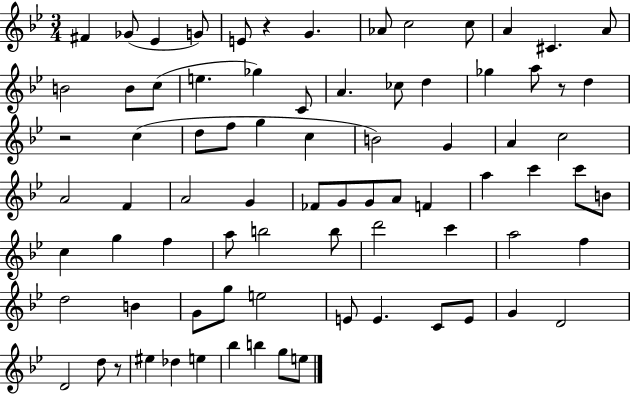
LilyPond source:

{
  \clef treble
  \numericTimeSignature
  \time 3/4
  \key bes \major
  fis'4 ges'8( ees'4 g'8) | e'8 r4 g'4. | aes'8 c''2 c''8 | a'4 cis'4. a'8 | \break b'2 b'8 c''8( | e''4. ges''4) c'8 | a'4. ces''8 d''4 | ges''4 a''8 r8 d''4 | \break r2 c''4( | d''8 f''8 g''4 c''4 | b'2) g'4 | a'4 c''2 | \break a'2 f'4 | a'2 g'4 | fes'8 g'8 g'8 a'8 f'4 | a''4 c'''4 c'''8 b'8 | \break c''4 g''4 f''4 | a''8 b''2 b''8 | d'''2 c'''4 | a''2 f''4 | \break d''2 b'4 | g'8 g''8 e''2 | e'8 e'4. c'8 e'8 | g'4 d'2 | \break d'2 d''8 r8 | eis''4 des''4 e''4 | bes''4 b''4 g''8 e''8 | \bar "|."
}